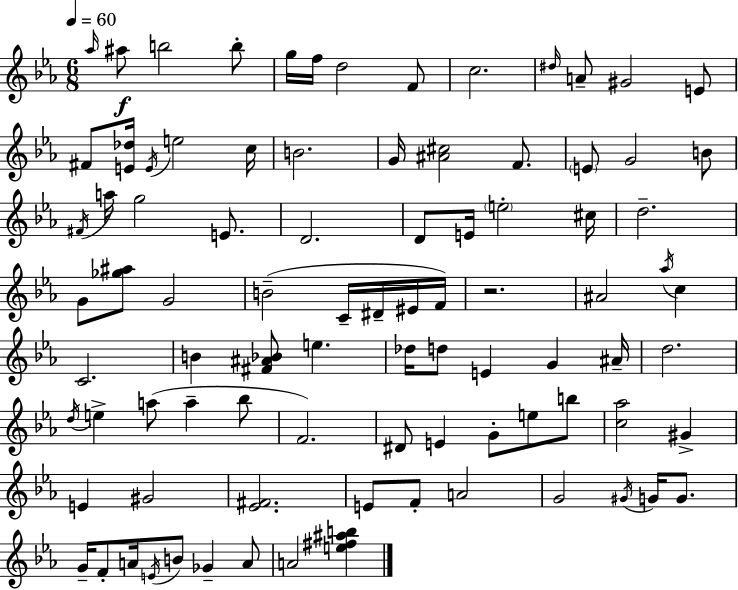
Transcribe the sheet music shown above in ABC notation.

X:1
T:
M:6/8
L:1/8
Q:1/4=60
K:Cm
{a/2} !f!^a =b4 .=b | g/2 f/2 d4 F | c6 | {^d/2} !tenuto!=A ^G4 =E |
^F [=E_d]/2 {/=E/2} =e4 c/2 | =B6 | G/2 [^A^c]4 F3/2 | =E G4 =B |
{/^F/2} =a/2 g4 =E3/2 | D6 | D =E/2 .=e4 ^c/2 | !tenuto!d6 |
G [_g^a] =G4 | (!tenuto!=B4 !tenuto!C/2 !tenuto!^D/2 ^E/2 F/2) | z6 | ^A4 {/_a/2} c2 |
C6 | =B2 [^F^A_B] =e3 | _d/2 =d =E2 G2 !tenuto!^A/2 | d6 |
{/d/2} !accent!=e2 (=a !tenuto!=a2 b | F6) | ^D =E2 .G =e =b | [ca]4 !accent!^G2 |
=E2 ^G4 | [E^F]6 | =E .F =A4 | G4 {/^G/2} =G/2 =G3/2 |
!tenuto!G/2 .F =A/2 {/=E/2} =B !tenuto!_G2 =A | =A4 [=e^f^a=b]2 |]